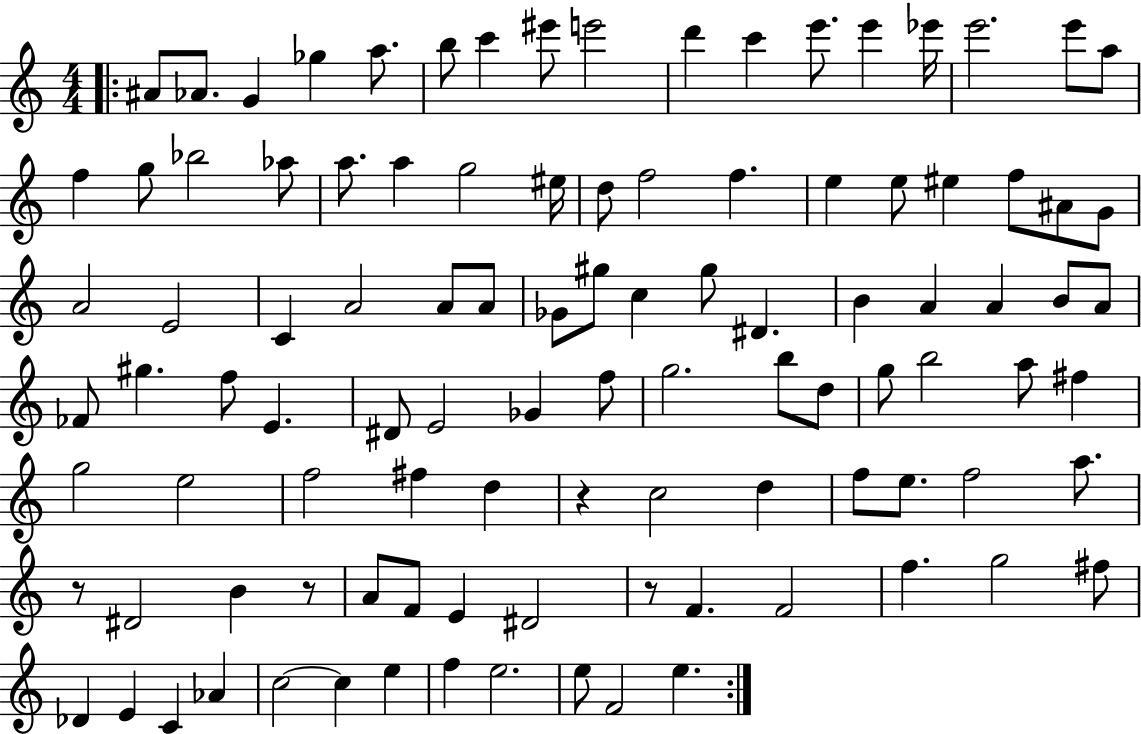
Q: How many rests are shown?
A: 4